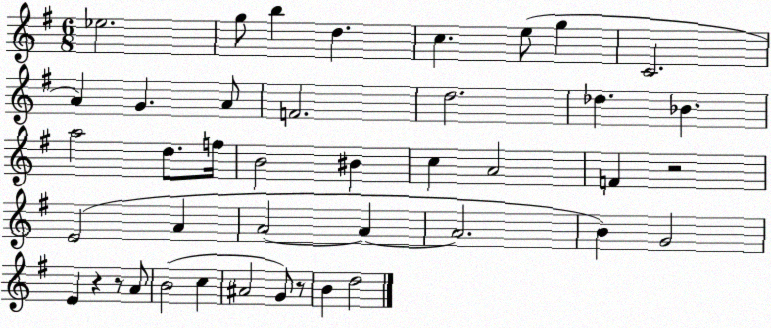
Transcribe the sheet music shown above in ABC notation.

X:1
T:
M:6/8
L:1/8
K:G
_e6 | g b2 d3 | c3 (e g2 | C6 |
A2) G3 A | =F6 | d6 | _d3 _B3 |
a4 d3/2 =f/2 | B4 ^B2 | c2 A4 | =F2 z4 |
(E4 A2 | A4- A2- | A6 | B2) G4 |
E2 z2 z A | (B4 c2 | ^A4 G) z | B2 d4 |]